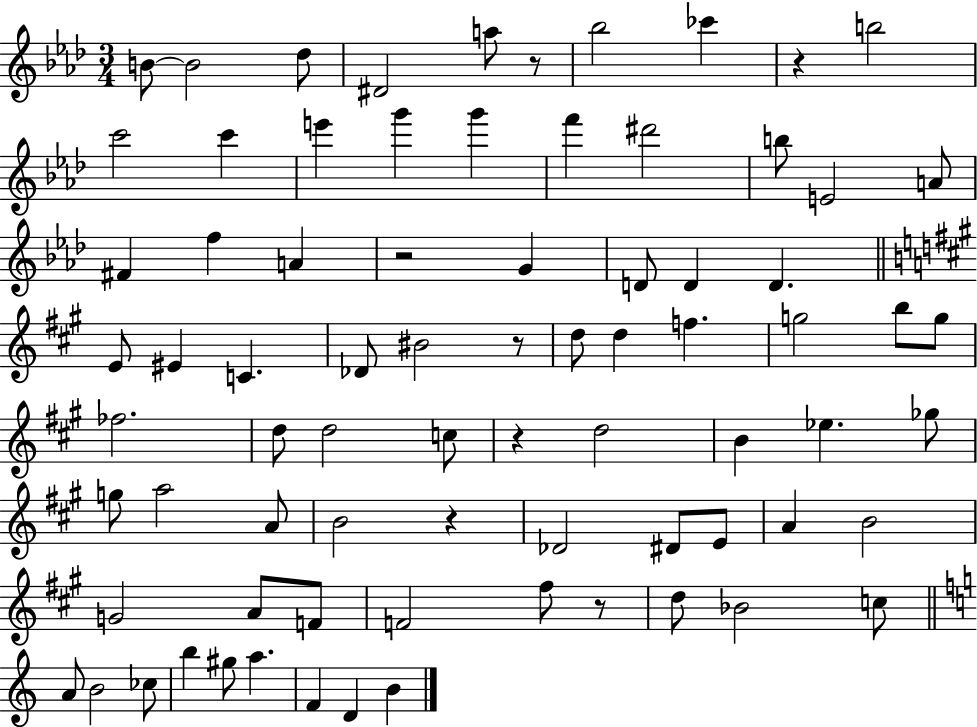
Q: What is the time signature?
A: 3/4